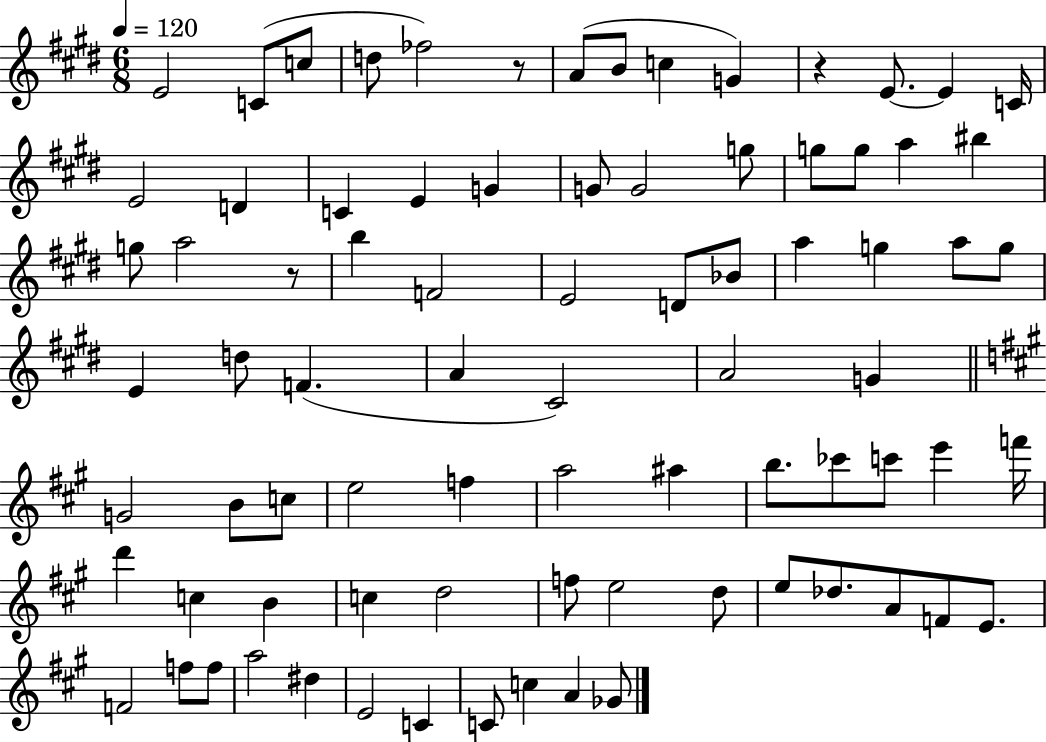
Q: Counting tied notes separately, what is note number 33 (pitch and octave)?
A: G5